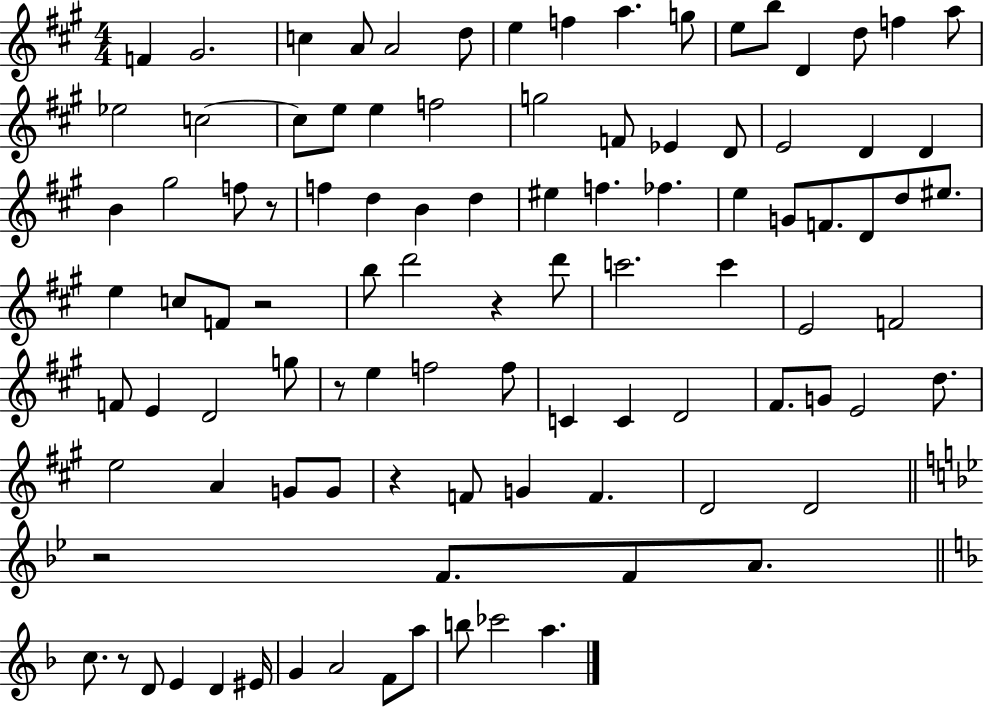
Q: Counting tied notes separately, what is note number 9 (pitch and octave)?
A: A5